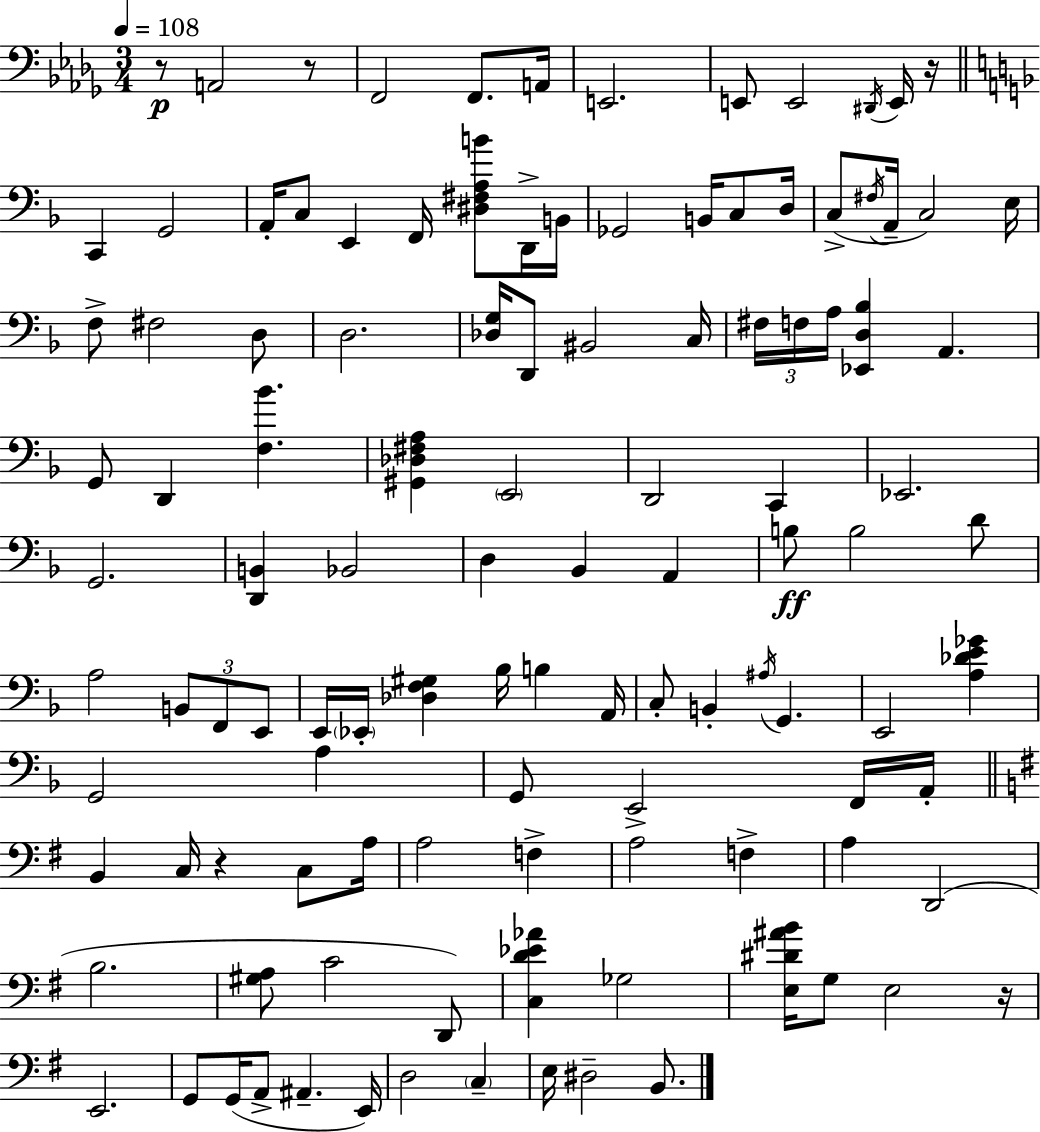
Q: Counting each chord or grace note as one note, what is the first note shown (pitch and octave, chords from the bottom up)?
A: A2